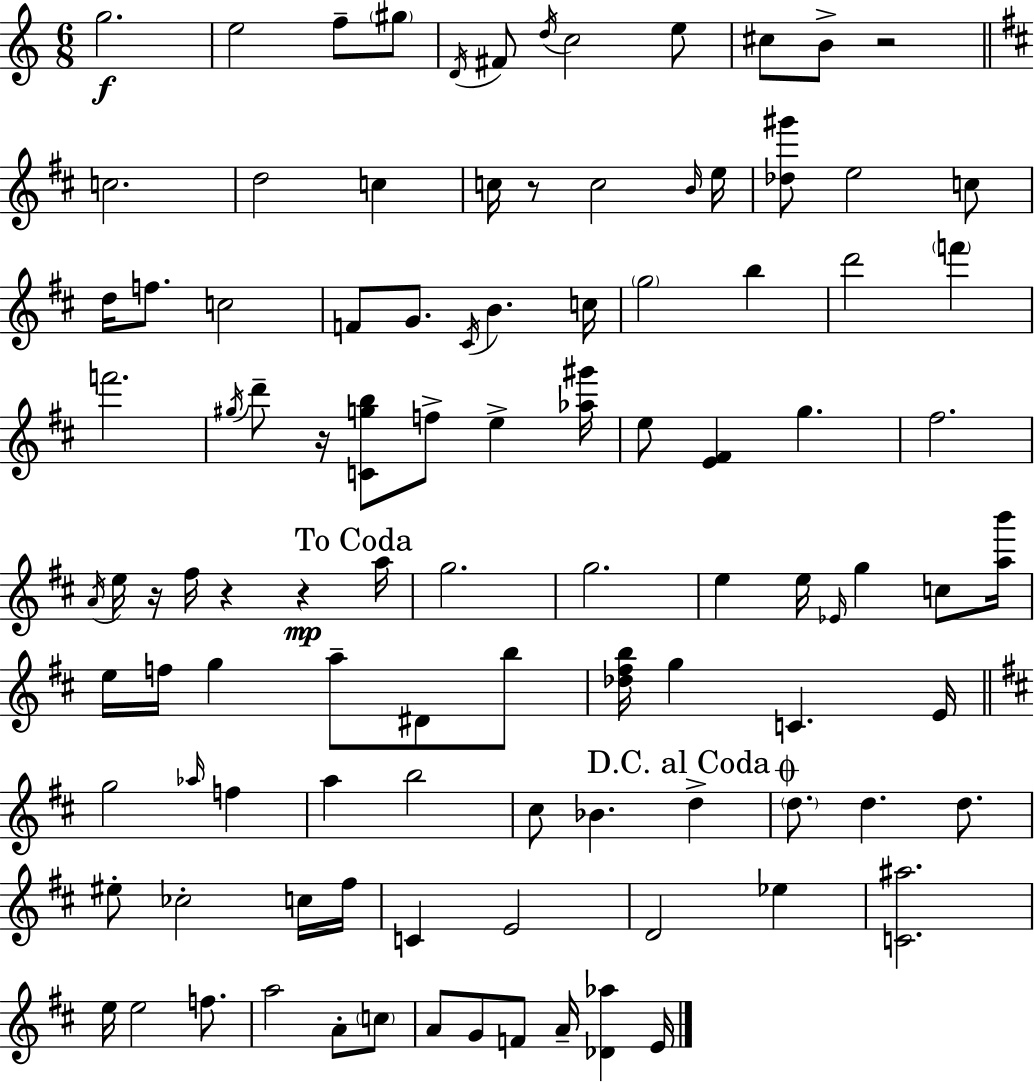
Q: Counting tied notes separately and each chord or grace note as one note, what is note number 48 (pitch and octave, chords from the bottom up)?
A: A5